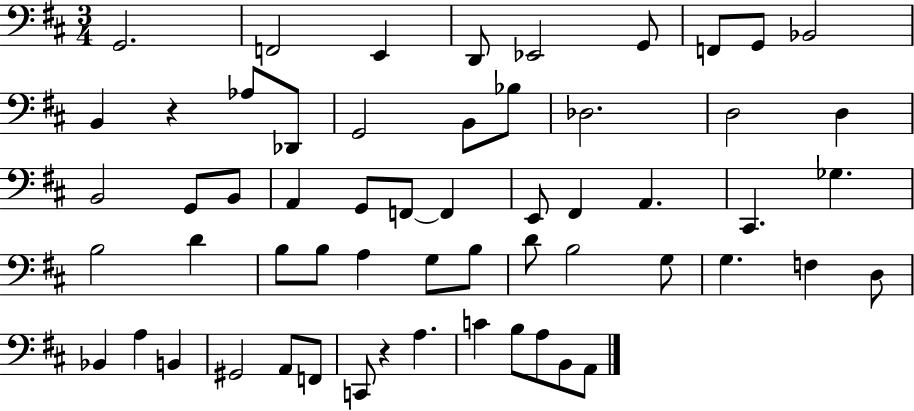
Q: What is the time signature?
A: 3/4